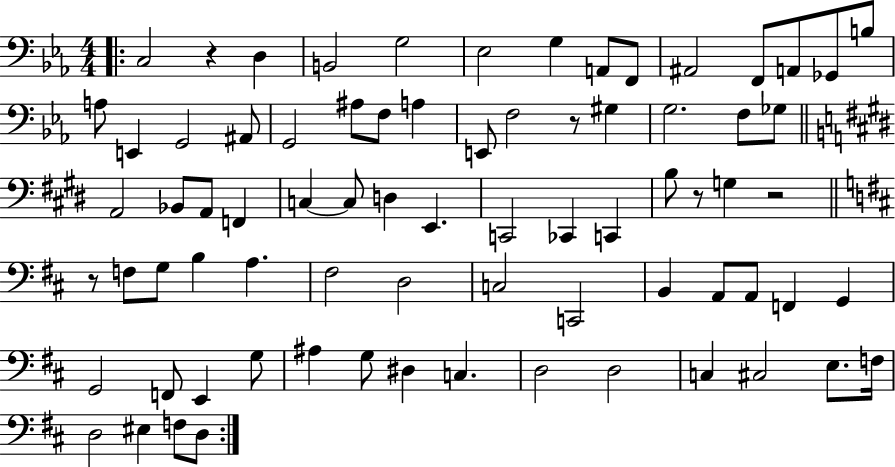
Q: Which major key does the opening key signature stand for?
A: Eb major